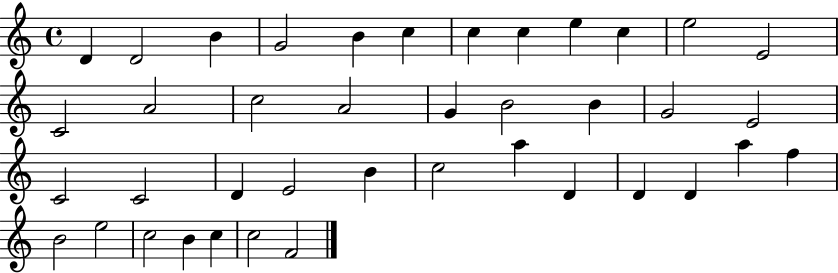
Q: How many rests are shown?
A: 0